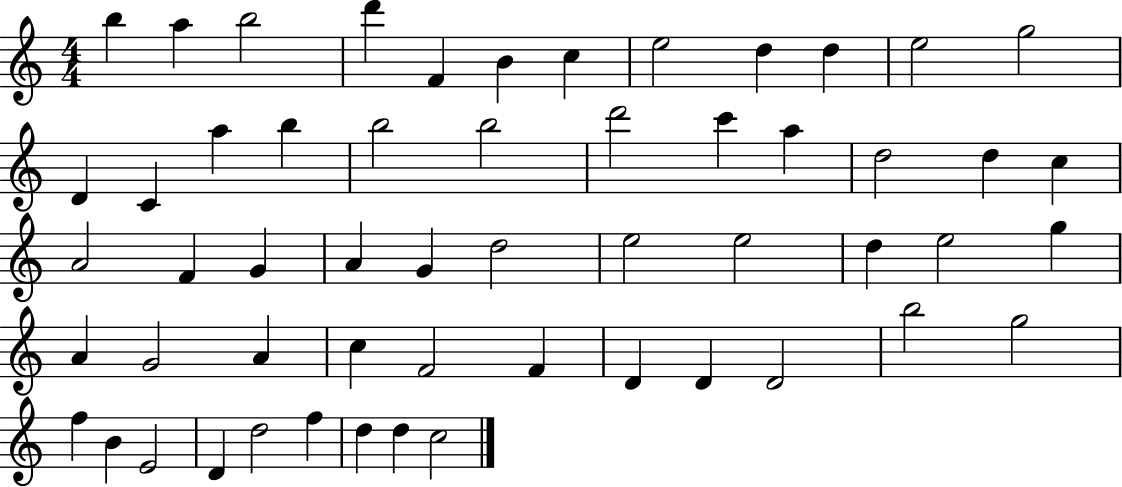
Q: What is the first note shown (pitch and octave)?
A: B5